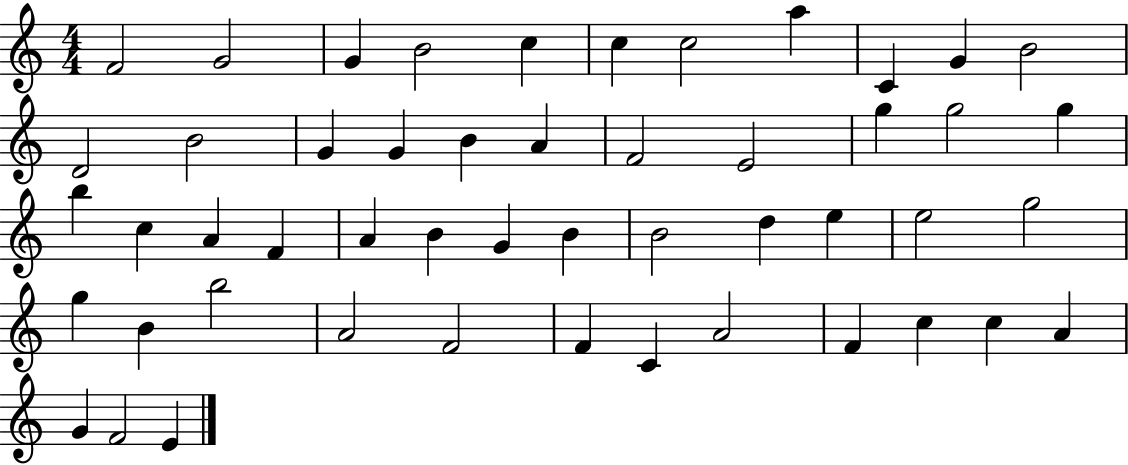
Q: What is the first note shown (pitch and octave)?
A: F4